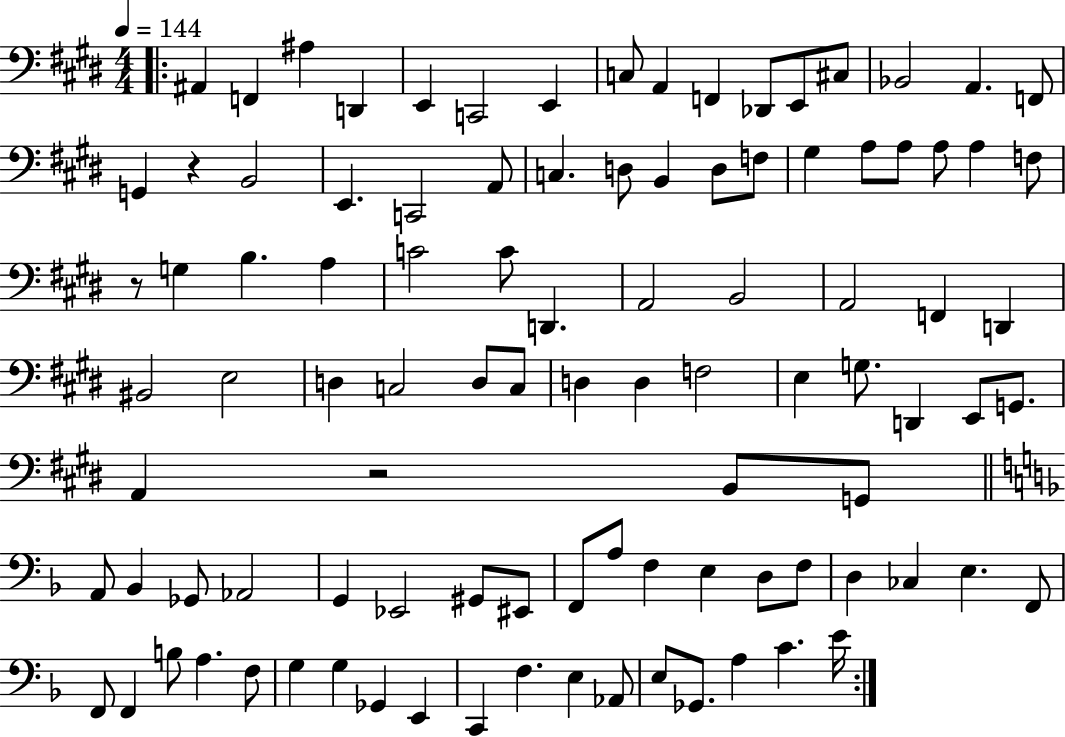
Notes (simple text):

A#2/q F2/q A#3/q D2/q E2/q C2/h E2/q C3/e A2/q F2/q Db2/e E2/e C#3/e Bb2/h A2/q. F2/e G2/q R/q B2/h E2/q. C2/h A2/e C3/q. D3/e B2/q D3/e F3/e G#3/q A3/e A3/e A3/e A3/q F3/e R/e G3/q B3/q. A3/q C4/h C4/e D2/q. A2/h B2/h A2/h F2/q D2/q B#2/h E3/h D3/q C3/h D3/e C3/e D3/q D3/q F3/h E3/q G3/e. D2/q E2/e G2/e. A2/q R/h B2/e G2/e A2/e Bb2/q Gb2/e Ab2/h G2/q Eb2/h G#2/e E#2/e F2/e A3/e F3/q E3/q D3/e F3/e D3/q Cb3/q E3/q. F2/e F2/e F2/q B3/e A3/q. F3/e G3/q G3/q Gb2/q E2/q C2/q F3/q. E3/q Ab2/e E3/e Gb2/e. A3/q C4/q. E4/s